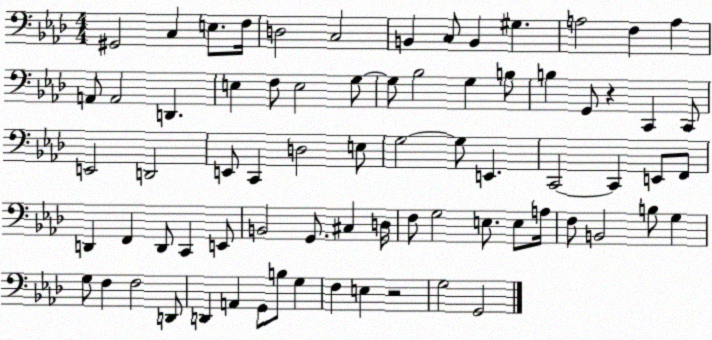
X:1
T:
M:4/4
L:1/8
K:Ab clef=bass
^G,,4 C,2 =E,3/2 F,/2 | =D,4 C,4 | =B,,2 C, =B,,2 ^G,3 | =A,4 F,2 =A,2 |
=A,, =A,,4 =D,,3 | =E,2 F, =E,4 G,- | G, B,4 G,2 =B, | =B,2 G,, z2 C,,2 C,, |
=E,,4 =D,,4 | =E,, C,,2 =D,4 =E, | G,4- G, =E,,3 | C,,4- C,,2 =E,, F,, |
=D,,2 F,,2 =D,, C,,2 =E,, | =B,,4 G,,3/2 ^C,2 =D,/2 | F, G,4 =E,3/2 =E, =A,/2 | F, =B,,4 =B, G,2 |
G, F,2 F,4 =D,, | =D,,2 =A,,2 G,, =B, G,2 | F,2 =E,2 z4 | G,4 G,,4 |]